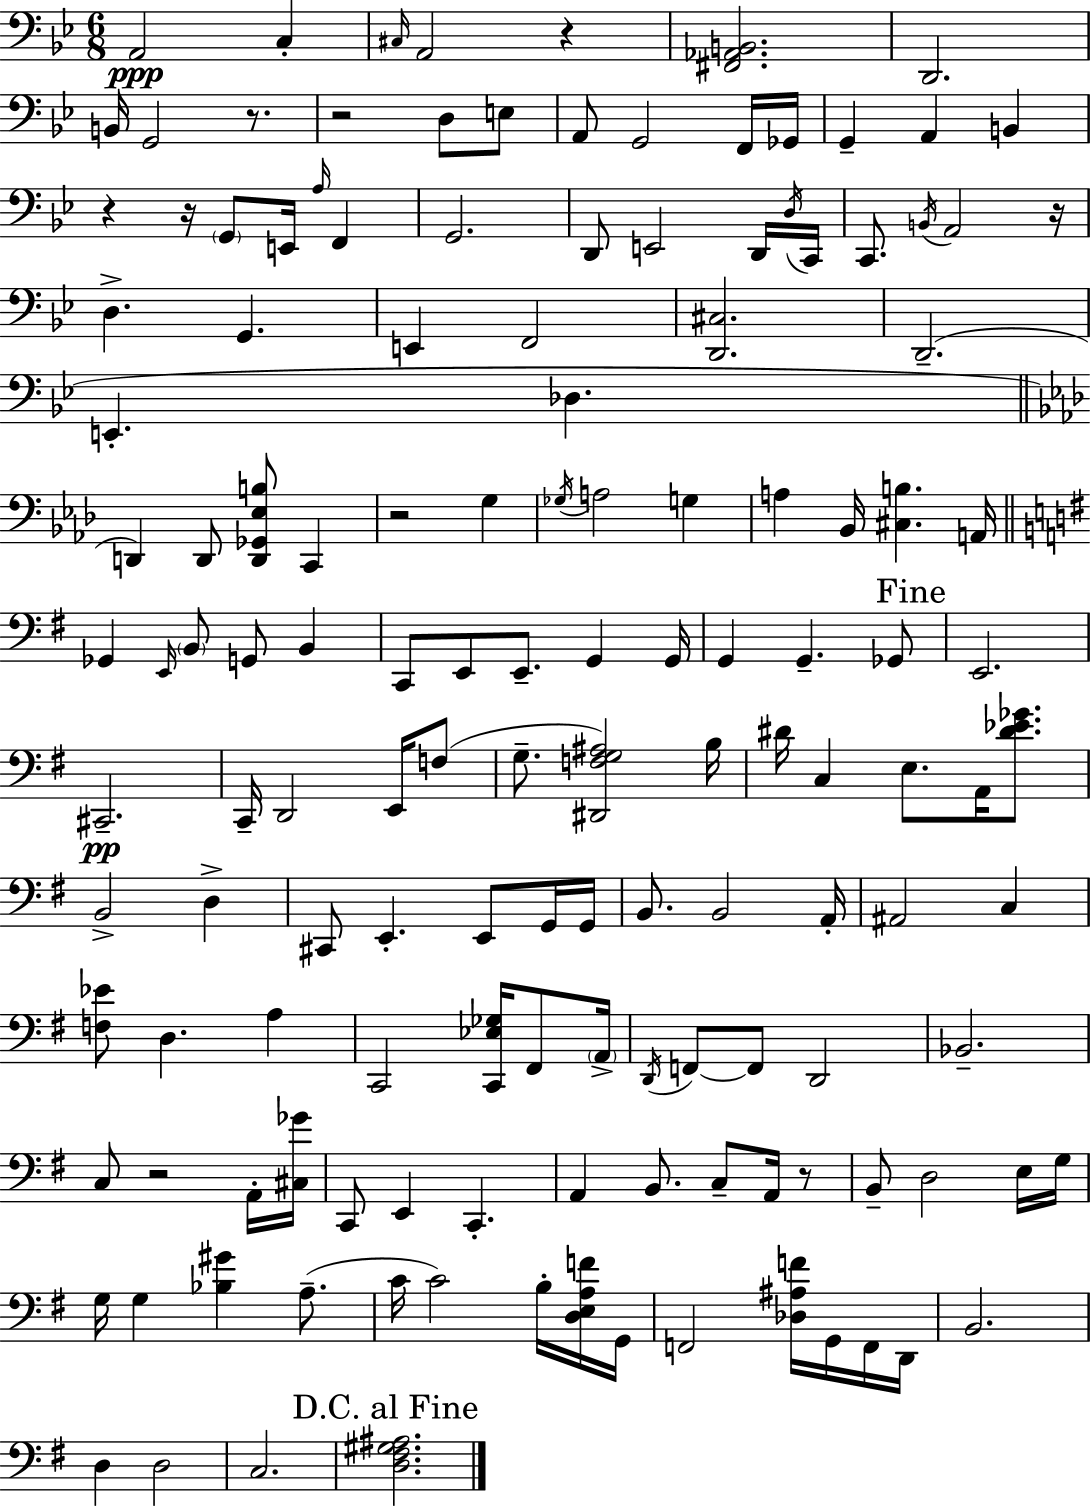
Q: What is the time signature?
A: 6/8